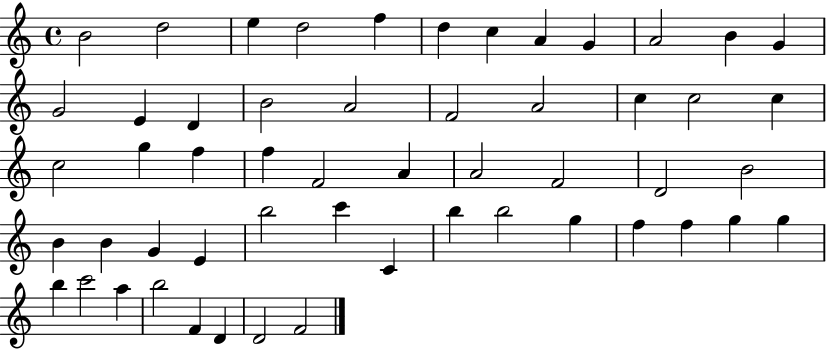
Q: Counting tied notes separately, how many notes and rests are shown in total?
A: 54